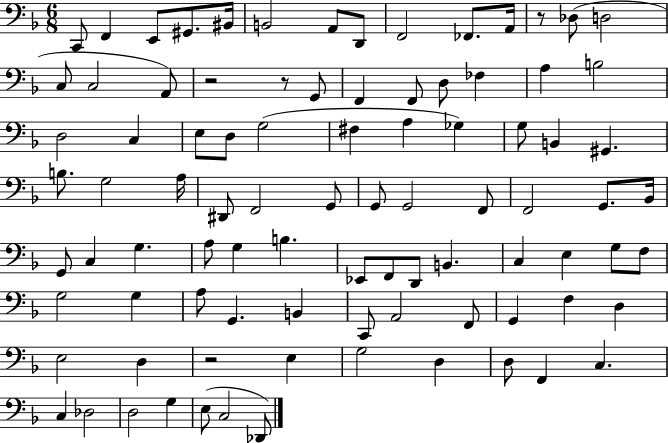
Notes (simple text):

C2/e F2/q E2/e G#2/e. B#2/s B2/h A2/e D2/e F2/h Fb2/e. A2/s R/e Db3/e D3/h C3/e C3/h A2/e R/h R/e G2/e F2/q F2/e D3/e Fb3/q A3/q B3/h D3/h C3/q E3/e D3/e G3/h F#3/q A3/q Gb3/q G3/e B2/q G#2/q. B3/e. G3/h A3/s D#2/e F2/h G2/e G2/e G2/h F2/e F2/h G2/e. Bb2/s G2/e C3/q G3/q. A3/e G3/q B3/q. Eb2/e F2/e D2/e B2/q. C3/q E3/q G3/e F3/e G3/h G3/q A3/e G2/q. B2/q C2/e A2/h F2/e G2/q F3/q D3/q E3/h D3/q R/h E3/q G3/h D3/q D3/e F2/q C3/q. C3/q Db3/h D3/h G3/q E3/e C3/h Db2/e